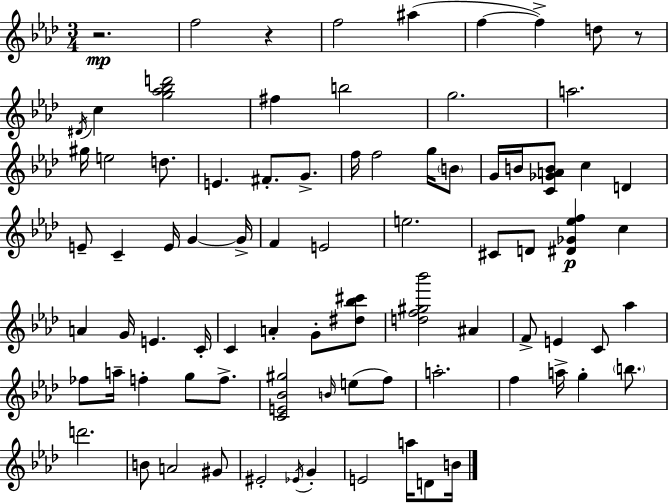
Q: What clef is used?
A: treble